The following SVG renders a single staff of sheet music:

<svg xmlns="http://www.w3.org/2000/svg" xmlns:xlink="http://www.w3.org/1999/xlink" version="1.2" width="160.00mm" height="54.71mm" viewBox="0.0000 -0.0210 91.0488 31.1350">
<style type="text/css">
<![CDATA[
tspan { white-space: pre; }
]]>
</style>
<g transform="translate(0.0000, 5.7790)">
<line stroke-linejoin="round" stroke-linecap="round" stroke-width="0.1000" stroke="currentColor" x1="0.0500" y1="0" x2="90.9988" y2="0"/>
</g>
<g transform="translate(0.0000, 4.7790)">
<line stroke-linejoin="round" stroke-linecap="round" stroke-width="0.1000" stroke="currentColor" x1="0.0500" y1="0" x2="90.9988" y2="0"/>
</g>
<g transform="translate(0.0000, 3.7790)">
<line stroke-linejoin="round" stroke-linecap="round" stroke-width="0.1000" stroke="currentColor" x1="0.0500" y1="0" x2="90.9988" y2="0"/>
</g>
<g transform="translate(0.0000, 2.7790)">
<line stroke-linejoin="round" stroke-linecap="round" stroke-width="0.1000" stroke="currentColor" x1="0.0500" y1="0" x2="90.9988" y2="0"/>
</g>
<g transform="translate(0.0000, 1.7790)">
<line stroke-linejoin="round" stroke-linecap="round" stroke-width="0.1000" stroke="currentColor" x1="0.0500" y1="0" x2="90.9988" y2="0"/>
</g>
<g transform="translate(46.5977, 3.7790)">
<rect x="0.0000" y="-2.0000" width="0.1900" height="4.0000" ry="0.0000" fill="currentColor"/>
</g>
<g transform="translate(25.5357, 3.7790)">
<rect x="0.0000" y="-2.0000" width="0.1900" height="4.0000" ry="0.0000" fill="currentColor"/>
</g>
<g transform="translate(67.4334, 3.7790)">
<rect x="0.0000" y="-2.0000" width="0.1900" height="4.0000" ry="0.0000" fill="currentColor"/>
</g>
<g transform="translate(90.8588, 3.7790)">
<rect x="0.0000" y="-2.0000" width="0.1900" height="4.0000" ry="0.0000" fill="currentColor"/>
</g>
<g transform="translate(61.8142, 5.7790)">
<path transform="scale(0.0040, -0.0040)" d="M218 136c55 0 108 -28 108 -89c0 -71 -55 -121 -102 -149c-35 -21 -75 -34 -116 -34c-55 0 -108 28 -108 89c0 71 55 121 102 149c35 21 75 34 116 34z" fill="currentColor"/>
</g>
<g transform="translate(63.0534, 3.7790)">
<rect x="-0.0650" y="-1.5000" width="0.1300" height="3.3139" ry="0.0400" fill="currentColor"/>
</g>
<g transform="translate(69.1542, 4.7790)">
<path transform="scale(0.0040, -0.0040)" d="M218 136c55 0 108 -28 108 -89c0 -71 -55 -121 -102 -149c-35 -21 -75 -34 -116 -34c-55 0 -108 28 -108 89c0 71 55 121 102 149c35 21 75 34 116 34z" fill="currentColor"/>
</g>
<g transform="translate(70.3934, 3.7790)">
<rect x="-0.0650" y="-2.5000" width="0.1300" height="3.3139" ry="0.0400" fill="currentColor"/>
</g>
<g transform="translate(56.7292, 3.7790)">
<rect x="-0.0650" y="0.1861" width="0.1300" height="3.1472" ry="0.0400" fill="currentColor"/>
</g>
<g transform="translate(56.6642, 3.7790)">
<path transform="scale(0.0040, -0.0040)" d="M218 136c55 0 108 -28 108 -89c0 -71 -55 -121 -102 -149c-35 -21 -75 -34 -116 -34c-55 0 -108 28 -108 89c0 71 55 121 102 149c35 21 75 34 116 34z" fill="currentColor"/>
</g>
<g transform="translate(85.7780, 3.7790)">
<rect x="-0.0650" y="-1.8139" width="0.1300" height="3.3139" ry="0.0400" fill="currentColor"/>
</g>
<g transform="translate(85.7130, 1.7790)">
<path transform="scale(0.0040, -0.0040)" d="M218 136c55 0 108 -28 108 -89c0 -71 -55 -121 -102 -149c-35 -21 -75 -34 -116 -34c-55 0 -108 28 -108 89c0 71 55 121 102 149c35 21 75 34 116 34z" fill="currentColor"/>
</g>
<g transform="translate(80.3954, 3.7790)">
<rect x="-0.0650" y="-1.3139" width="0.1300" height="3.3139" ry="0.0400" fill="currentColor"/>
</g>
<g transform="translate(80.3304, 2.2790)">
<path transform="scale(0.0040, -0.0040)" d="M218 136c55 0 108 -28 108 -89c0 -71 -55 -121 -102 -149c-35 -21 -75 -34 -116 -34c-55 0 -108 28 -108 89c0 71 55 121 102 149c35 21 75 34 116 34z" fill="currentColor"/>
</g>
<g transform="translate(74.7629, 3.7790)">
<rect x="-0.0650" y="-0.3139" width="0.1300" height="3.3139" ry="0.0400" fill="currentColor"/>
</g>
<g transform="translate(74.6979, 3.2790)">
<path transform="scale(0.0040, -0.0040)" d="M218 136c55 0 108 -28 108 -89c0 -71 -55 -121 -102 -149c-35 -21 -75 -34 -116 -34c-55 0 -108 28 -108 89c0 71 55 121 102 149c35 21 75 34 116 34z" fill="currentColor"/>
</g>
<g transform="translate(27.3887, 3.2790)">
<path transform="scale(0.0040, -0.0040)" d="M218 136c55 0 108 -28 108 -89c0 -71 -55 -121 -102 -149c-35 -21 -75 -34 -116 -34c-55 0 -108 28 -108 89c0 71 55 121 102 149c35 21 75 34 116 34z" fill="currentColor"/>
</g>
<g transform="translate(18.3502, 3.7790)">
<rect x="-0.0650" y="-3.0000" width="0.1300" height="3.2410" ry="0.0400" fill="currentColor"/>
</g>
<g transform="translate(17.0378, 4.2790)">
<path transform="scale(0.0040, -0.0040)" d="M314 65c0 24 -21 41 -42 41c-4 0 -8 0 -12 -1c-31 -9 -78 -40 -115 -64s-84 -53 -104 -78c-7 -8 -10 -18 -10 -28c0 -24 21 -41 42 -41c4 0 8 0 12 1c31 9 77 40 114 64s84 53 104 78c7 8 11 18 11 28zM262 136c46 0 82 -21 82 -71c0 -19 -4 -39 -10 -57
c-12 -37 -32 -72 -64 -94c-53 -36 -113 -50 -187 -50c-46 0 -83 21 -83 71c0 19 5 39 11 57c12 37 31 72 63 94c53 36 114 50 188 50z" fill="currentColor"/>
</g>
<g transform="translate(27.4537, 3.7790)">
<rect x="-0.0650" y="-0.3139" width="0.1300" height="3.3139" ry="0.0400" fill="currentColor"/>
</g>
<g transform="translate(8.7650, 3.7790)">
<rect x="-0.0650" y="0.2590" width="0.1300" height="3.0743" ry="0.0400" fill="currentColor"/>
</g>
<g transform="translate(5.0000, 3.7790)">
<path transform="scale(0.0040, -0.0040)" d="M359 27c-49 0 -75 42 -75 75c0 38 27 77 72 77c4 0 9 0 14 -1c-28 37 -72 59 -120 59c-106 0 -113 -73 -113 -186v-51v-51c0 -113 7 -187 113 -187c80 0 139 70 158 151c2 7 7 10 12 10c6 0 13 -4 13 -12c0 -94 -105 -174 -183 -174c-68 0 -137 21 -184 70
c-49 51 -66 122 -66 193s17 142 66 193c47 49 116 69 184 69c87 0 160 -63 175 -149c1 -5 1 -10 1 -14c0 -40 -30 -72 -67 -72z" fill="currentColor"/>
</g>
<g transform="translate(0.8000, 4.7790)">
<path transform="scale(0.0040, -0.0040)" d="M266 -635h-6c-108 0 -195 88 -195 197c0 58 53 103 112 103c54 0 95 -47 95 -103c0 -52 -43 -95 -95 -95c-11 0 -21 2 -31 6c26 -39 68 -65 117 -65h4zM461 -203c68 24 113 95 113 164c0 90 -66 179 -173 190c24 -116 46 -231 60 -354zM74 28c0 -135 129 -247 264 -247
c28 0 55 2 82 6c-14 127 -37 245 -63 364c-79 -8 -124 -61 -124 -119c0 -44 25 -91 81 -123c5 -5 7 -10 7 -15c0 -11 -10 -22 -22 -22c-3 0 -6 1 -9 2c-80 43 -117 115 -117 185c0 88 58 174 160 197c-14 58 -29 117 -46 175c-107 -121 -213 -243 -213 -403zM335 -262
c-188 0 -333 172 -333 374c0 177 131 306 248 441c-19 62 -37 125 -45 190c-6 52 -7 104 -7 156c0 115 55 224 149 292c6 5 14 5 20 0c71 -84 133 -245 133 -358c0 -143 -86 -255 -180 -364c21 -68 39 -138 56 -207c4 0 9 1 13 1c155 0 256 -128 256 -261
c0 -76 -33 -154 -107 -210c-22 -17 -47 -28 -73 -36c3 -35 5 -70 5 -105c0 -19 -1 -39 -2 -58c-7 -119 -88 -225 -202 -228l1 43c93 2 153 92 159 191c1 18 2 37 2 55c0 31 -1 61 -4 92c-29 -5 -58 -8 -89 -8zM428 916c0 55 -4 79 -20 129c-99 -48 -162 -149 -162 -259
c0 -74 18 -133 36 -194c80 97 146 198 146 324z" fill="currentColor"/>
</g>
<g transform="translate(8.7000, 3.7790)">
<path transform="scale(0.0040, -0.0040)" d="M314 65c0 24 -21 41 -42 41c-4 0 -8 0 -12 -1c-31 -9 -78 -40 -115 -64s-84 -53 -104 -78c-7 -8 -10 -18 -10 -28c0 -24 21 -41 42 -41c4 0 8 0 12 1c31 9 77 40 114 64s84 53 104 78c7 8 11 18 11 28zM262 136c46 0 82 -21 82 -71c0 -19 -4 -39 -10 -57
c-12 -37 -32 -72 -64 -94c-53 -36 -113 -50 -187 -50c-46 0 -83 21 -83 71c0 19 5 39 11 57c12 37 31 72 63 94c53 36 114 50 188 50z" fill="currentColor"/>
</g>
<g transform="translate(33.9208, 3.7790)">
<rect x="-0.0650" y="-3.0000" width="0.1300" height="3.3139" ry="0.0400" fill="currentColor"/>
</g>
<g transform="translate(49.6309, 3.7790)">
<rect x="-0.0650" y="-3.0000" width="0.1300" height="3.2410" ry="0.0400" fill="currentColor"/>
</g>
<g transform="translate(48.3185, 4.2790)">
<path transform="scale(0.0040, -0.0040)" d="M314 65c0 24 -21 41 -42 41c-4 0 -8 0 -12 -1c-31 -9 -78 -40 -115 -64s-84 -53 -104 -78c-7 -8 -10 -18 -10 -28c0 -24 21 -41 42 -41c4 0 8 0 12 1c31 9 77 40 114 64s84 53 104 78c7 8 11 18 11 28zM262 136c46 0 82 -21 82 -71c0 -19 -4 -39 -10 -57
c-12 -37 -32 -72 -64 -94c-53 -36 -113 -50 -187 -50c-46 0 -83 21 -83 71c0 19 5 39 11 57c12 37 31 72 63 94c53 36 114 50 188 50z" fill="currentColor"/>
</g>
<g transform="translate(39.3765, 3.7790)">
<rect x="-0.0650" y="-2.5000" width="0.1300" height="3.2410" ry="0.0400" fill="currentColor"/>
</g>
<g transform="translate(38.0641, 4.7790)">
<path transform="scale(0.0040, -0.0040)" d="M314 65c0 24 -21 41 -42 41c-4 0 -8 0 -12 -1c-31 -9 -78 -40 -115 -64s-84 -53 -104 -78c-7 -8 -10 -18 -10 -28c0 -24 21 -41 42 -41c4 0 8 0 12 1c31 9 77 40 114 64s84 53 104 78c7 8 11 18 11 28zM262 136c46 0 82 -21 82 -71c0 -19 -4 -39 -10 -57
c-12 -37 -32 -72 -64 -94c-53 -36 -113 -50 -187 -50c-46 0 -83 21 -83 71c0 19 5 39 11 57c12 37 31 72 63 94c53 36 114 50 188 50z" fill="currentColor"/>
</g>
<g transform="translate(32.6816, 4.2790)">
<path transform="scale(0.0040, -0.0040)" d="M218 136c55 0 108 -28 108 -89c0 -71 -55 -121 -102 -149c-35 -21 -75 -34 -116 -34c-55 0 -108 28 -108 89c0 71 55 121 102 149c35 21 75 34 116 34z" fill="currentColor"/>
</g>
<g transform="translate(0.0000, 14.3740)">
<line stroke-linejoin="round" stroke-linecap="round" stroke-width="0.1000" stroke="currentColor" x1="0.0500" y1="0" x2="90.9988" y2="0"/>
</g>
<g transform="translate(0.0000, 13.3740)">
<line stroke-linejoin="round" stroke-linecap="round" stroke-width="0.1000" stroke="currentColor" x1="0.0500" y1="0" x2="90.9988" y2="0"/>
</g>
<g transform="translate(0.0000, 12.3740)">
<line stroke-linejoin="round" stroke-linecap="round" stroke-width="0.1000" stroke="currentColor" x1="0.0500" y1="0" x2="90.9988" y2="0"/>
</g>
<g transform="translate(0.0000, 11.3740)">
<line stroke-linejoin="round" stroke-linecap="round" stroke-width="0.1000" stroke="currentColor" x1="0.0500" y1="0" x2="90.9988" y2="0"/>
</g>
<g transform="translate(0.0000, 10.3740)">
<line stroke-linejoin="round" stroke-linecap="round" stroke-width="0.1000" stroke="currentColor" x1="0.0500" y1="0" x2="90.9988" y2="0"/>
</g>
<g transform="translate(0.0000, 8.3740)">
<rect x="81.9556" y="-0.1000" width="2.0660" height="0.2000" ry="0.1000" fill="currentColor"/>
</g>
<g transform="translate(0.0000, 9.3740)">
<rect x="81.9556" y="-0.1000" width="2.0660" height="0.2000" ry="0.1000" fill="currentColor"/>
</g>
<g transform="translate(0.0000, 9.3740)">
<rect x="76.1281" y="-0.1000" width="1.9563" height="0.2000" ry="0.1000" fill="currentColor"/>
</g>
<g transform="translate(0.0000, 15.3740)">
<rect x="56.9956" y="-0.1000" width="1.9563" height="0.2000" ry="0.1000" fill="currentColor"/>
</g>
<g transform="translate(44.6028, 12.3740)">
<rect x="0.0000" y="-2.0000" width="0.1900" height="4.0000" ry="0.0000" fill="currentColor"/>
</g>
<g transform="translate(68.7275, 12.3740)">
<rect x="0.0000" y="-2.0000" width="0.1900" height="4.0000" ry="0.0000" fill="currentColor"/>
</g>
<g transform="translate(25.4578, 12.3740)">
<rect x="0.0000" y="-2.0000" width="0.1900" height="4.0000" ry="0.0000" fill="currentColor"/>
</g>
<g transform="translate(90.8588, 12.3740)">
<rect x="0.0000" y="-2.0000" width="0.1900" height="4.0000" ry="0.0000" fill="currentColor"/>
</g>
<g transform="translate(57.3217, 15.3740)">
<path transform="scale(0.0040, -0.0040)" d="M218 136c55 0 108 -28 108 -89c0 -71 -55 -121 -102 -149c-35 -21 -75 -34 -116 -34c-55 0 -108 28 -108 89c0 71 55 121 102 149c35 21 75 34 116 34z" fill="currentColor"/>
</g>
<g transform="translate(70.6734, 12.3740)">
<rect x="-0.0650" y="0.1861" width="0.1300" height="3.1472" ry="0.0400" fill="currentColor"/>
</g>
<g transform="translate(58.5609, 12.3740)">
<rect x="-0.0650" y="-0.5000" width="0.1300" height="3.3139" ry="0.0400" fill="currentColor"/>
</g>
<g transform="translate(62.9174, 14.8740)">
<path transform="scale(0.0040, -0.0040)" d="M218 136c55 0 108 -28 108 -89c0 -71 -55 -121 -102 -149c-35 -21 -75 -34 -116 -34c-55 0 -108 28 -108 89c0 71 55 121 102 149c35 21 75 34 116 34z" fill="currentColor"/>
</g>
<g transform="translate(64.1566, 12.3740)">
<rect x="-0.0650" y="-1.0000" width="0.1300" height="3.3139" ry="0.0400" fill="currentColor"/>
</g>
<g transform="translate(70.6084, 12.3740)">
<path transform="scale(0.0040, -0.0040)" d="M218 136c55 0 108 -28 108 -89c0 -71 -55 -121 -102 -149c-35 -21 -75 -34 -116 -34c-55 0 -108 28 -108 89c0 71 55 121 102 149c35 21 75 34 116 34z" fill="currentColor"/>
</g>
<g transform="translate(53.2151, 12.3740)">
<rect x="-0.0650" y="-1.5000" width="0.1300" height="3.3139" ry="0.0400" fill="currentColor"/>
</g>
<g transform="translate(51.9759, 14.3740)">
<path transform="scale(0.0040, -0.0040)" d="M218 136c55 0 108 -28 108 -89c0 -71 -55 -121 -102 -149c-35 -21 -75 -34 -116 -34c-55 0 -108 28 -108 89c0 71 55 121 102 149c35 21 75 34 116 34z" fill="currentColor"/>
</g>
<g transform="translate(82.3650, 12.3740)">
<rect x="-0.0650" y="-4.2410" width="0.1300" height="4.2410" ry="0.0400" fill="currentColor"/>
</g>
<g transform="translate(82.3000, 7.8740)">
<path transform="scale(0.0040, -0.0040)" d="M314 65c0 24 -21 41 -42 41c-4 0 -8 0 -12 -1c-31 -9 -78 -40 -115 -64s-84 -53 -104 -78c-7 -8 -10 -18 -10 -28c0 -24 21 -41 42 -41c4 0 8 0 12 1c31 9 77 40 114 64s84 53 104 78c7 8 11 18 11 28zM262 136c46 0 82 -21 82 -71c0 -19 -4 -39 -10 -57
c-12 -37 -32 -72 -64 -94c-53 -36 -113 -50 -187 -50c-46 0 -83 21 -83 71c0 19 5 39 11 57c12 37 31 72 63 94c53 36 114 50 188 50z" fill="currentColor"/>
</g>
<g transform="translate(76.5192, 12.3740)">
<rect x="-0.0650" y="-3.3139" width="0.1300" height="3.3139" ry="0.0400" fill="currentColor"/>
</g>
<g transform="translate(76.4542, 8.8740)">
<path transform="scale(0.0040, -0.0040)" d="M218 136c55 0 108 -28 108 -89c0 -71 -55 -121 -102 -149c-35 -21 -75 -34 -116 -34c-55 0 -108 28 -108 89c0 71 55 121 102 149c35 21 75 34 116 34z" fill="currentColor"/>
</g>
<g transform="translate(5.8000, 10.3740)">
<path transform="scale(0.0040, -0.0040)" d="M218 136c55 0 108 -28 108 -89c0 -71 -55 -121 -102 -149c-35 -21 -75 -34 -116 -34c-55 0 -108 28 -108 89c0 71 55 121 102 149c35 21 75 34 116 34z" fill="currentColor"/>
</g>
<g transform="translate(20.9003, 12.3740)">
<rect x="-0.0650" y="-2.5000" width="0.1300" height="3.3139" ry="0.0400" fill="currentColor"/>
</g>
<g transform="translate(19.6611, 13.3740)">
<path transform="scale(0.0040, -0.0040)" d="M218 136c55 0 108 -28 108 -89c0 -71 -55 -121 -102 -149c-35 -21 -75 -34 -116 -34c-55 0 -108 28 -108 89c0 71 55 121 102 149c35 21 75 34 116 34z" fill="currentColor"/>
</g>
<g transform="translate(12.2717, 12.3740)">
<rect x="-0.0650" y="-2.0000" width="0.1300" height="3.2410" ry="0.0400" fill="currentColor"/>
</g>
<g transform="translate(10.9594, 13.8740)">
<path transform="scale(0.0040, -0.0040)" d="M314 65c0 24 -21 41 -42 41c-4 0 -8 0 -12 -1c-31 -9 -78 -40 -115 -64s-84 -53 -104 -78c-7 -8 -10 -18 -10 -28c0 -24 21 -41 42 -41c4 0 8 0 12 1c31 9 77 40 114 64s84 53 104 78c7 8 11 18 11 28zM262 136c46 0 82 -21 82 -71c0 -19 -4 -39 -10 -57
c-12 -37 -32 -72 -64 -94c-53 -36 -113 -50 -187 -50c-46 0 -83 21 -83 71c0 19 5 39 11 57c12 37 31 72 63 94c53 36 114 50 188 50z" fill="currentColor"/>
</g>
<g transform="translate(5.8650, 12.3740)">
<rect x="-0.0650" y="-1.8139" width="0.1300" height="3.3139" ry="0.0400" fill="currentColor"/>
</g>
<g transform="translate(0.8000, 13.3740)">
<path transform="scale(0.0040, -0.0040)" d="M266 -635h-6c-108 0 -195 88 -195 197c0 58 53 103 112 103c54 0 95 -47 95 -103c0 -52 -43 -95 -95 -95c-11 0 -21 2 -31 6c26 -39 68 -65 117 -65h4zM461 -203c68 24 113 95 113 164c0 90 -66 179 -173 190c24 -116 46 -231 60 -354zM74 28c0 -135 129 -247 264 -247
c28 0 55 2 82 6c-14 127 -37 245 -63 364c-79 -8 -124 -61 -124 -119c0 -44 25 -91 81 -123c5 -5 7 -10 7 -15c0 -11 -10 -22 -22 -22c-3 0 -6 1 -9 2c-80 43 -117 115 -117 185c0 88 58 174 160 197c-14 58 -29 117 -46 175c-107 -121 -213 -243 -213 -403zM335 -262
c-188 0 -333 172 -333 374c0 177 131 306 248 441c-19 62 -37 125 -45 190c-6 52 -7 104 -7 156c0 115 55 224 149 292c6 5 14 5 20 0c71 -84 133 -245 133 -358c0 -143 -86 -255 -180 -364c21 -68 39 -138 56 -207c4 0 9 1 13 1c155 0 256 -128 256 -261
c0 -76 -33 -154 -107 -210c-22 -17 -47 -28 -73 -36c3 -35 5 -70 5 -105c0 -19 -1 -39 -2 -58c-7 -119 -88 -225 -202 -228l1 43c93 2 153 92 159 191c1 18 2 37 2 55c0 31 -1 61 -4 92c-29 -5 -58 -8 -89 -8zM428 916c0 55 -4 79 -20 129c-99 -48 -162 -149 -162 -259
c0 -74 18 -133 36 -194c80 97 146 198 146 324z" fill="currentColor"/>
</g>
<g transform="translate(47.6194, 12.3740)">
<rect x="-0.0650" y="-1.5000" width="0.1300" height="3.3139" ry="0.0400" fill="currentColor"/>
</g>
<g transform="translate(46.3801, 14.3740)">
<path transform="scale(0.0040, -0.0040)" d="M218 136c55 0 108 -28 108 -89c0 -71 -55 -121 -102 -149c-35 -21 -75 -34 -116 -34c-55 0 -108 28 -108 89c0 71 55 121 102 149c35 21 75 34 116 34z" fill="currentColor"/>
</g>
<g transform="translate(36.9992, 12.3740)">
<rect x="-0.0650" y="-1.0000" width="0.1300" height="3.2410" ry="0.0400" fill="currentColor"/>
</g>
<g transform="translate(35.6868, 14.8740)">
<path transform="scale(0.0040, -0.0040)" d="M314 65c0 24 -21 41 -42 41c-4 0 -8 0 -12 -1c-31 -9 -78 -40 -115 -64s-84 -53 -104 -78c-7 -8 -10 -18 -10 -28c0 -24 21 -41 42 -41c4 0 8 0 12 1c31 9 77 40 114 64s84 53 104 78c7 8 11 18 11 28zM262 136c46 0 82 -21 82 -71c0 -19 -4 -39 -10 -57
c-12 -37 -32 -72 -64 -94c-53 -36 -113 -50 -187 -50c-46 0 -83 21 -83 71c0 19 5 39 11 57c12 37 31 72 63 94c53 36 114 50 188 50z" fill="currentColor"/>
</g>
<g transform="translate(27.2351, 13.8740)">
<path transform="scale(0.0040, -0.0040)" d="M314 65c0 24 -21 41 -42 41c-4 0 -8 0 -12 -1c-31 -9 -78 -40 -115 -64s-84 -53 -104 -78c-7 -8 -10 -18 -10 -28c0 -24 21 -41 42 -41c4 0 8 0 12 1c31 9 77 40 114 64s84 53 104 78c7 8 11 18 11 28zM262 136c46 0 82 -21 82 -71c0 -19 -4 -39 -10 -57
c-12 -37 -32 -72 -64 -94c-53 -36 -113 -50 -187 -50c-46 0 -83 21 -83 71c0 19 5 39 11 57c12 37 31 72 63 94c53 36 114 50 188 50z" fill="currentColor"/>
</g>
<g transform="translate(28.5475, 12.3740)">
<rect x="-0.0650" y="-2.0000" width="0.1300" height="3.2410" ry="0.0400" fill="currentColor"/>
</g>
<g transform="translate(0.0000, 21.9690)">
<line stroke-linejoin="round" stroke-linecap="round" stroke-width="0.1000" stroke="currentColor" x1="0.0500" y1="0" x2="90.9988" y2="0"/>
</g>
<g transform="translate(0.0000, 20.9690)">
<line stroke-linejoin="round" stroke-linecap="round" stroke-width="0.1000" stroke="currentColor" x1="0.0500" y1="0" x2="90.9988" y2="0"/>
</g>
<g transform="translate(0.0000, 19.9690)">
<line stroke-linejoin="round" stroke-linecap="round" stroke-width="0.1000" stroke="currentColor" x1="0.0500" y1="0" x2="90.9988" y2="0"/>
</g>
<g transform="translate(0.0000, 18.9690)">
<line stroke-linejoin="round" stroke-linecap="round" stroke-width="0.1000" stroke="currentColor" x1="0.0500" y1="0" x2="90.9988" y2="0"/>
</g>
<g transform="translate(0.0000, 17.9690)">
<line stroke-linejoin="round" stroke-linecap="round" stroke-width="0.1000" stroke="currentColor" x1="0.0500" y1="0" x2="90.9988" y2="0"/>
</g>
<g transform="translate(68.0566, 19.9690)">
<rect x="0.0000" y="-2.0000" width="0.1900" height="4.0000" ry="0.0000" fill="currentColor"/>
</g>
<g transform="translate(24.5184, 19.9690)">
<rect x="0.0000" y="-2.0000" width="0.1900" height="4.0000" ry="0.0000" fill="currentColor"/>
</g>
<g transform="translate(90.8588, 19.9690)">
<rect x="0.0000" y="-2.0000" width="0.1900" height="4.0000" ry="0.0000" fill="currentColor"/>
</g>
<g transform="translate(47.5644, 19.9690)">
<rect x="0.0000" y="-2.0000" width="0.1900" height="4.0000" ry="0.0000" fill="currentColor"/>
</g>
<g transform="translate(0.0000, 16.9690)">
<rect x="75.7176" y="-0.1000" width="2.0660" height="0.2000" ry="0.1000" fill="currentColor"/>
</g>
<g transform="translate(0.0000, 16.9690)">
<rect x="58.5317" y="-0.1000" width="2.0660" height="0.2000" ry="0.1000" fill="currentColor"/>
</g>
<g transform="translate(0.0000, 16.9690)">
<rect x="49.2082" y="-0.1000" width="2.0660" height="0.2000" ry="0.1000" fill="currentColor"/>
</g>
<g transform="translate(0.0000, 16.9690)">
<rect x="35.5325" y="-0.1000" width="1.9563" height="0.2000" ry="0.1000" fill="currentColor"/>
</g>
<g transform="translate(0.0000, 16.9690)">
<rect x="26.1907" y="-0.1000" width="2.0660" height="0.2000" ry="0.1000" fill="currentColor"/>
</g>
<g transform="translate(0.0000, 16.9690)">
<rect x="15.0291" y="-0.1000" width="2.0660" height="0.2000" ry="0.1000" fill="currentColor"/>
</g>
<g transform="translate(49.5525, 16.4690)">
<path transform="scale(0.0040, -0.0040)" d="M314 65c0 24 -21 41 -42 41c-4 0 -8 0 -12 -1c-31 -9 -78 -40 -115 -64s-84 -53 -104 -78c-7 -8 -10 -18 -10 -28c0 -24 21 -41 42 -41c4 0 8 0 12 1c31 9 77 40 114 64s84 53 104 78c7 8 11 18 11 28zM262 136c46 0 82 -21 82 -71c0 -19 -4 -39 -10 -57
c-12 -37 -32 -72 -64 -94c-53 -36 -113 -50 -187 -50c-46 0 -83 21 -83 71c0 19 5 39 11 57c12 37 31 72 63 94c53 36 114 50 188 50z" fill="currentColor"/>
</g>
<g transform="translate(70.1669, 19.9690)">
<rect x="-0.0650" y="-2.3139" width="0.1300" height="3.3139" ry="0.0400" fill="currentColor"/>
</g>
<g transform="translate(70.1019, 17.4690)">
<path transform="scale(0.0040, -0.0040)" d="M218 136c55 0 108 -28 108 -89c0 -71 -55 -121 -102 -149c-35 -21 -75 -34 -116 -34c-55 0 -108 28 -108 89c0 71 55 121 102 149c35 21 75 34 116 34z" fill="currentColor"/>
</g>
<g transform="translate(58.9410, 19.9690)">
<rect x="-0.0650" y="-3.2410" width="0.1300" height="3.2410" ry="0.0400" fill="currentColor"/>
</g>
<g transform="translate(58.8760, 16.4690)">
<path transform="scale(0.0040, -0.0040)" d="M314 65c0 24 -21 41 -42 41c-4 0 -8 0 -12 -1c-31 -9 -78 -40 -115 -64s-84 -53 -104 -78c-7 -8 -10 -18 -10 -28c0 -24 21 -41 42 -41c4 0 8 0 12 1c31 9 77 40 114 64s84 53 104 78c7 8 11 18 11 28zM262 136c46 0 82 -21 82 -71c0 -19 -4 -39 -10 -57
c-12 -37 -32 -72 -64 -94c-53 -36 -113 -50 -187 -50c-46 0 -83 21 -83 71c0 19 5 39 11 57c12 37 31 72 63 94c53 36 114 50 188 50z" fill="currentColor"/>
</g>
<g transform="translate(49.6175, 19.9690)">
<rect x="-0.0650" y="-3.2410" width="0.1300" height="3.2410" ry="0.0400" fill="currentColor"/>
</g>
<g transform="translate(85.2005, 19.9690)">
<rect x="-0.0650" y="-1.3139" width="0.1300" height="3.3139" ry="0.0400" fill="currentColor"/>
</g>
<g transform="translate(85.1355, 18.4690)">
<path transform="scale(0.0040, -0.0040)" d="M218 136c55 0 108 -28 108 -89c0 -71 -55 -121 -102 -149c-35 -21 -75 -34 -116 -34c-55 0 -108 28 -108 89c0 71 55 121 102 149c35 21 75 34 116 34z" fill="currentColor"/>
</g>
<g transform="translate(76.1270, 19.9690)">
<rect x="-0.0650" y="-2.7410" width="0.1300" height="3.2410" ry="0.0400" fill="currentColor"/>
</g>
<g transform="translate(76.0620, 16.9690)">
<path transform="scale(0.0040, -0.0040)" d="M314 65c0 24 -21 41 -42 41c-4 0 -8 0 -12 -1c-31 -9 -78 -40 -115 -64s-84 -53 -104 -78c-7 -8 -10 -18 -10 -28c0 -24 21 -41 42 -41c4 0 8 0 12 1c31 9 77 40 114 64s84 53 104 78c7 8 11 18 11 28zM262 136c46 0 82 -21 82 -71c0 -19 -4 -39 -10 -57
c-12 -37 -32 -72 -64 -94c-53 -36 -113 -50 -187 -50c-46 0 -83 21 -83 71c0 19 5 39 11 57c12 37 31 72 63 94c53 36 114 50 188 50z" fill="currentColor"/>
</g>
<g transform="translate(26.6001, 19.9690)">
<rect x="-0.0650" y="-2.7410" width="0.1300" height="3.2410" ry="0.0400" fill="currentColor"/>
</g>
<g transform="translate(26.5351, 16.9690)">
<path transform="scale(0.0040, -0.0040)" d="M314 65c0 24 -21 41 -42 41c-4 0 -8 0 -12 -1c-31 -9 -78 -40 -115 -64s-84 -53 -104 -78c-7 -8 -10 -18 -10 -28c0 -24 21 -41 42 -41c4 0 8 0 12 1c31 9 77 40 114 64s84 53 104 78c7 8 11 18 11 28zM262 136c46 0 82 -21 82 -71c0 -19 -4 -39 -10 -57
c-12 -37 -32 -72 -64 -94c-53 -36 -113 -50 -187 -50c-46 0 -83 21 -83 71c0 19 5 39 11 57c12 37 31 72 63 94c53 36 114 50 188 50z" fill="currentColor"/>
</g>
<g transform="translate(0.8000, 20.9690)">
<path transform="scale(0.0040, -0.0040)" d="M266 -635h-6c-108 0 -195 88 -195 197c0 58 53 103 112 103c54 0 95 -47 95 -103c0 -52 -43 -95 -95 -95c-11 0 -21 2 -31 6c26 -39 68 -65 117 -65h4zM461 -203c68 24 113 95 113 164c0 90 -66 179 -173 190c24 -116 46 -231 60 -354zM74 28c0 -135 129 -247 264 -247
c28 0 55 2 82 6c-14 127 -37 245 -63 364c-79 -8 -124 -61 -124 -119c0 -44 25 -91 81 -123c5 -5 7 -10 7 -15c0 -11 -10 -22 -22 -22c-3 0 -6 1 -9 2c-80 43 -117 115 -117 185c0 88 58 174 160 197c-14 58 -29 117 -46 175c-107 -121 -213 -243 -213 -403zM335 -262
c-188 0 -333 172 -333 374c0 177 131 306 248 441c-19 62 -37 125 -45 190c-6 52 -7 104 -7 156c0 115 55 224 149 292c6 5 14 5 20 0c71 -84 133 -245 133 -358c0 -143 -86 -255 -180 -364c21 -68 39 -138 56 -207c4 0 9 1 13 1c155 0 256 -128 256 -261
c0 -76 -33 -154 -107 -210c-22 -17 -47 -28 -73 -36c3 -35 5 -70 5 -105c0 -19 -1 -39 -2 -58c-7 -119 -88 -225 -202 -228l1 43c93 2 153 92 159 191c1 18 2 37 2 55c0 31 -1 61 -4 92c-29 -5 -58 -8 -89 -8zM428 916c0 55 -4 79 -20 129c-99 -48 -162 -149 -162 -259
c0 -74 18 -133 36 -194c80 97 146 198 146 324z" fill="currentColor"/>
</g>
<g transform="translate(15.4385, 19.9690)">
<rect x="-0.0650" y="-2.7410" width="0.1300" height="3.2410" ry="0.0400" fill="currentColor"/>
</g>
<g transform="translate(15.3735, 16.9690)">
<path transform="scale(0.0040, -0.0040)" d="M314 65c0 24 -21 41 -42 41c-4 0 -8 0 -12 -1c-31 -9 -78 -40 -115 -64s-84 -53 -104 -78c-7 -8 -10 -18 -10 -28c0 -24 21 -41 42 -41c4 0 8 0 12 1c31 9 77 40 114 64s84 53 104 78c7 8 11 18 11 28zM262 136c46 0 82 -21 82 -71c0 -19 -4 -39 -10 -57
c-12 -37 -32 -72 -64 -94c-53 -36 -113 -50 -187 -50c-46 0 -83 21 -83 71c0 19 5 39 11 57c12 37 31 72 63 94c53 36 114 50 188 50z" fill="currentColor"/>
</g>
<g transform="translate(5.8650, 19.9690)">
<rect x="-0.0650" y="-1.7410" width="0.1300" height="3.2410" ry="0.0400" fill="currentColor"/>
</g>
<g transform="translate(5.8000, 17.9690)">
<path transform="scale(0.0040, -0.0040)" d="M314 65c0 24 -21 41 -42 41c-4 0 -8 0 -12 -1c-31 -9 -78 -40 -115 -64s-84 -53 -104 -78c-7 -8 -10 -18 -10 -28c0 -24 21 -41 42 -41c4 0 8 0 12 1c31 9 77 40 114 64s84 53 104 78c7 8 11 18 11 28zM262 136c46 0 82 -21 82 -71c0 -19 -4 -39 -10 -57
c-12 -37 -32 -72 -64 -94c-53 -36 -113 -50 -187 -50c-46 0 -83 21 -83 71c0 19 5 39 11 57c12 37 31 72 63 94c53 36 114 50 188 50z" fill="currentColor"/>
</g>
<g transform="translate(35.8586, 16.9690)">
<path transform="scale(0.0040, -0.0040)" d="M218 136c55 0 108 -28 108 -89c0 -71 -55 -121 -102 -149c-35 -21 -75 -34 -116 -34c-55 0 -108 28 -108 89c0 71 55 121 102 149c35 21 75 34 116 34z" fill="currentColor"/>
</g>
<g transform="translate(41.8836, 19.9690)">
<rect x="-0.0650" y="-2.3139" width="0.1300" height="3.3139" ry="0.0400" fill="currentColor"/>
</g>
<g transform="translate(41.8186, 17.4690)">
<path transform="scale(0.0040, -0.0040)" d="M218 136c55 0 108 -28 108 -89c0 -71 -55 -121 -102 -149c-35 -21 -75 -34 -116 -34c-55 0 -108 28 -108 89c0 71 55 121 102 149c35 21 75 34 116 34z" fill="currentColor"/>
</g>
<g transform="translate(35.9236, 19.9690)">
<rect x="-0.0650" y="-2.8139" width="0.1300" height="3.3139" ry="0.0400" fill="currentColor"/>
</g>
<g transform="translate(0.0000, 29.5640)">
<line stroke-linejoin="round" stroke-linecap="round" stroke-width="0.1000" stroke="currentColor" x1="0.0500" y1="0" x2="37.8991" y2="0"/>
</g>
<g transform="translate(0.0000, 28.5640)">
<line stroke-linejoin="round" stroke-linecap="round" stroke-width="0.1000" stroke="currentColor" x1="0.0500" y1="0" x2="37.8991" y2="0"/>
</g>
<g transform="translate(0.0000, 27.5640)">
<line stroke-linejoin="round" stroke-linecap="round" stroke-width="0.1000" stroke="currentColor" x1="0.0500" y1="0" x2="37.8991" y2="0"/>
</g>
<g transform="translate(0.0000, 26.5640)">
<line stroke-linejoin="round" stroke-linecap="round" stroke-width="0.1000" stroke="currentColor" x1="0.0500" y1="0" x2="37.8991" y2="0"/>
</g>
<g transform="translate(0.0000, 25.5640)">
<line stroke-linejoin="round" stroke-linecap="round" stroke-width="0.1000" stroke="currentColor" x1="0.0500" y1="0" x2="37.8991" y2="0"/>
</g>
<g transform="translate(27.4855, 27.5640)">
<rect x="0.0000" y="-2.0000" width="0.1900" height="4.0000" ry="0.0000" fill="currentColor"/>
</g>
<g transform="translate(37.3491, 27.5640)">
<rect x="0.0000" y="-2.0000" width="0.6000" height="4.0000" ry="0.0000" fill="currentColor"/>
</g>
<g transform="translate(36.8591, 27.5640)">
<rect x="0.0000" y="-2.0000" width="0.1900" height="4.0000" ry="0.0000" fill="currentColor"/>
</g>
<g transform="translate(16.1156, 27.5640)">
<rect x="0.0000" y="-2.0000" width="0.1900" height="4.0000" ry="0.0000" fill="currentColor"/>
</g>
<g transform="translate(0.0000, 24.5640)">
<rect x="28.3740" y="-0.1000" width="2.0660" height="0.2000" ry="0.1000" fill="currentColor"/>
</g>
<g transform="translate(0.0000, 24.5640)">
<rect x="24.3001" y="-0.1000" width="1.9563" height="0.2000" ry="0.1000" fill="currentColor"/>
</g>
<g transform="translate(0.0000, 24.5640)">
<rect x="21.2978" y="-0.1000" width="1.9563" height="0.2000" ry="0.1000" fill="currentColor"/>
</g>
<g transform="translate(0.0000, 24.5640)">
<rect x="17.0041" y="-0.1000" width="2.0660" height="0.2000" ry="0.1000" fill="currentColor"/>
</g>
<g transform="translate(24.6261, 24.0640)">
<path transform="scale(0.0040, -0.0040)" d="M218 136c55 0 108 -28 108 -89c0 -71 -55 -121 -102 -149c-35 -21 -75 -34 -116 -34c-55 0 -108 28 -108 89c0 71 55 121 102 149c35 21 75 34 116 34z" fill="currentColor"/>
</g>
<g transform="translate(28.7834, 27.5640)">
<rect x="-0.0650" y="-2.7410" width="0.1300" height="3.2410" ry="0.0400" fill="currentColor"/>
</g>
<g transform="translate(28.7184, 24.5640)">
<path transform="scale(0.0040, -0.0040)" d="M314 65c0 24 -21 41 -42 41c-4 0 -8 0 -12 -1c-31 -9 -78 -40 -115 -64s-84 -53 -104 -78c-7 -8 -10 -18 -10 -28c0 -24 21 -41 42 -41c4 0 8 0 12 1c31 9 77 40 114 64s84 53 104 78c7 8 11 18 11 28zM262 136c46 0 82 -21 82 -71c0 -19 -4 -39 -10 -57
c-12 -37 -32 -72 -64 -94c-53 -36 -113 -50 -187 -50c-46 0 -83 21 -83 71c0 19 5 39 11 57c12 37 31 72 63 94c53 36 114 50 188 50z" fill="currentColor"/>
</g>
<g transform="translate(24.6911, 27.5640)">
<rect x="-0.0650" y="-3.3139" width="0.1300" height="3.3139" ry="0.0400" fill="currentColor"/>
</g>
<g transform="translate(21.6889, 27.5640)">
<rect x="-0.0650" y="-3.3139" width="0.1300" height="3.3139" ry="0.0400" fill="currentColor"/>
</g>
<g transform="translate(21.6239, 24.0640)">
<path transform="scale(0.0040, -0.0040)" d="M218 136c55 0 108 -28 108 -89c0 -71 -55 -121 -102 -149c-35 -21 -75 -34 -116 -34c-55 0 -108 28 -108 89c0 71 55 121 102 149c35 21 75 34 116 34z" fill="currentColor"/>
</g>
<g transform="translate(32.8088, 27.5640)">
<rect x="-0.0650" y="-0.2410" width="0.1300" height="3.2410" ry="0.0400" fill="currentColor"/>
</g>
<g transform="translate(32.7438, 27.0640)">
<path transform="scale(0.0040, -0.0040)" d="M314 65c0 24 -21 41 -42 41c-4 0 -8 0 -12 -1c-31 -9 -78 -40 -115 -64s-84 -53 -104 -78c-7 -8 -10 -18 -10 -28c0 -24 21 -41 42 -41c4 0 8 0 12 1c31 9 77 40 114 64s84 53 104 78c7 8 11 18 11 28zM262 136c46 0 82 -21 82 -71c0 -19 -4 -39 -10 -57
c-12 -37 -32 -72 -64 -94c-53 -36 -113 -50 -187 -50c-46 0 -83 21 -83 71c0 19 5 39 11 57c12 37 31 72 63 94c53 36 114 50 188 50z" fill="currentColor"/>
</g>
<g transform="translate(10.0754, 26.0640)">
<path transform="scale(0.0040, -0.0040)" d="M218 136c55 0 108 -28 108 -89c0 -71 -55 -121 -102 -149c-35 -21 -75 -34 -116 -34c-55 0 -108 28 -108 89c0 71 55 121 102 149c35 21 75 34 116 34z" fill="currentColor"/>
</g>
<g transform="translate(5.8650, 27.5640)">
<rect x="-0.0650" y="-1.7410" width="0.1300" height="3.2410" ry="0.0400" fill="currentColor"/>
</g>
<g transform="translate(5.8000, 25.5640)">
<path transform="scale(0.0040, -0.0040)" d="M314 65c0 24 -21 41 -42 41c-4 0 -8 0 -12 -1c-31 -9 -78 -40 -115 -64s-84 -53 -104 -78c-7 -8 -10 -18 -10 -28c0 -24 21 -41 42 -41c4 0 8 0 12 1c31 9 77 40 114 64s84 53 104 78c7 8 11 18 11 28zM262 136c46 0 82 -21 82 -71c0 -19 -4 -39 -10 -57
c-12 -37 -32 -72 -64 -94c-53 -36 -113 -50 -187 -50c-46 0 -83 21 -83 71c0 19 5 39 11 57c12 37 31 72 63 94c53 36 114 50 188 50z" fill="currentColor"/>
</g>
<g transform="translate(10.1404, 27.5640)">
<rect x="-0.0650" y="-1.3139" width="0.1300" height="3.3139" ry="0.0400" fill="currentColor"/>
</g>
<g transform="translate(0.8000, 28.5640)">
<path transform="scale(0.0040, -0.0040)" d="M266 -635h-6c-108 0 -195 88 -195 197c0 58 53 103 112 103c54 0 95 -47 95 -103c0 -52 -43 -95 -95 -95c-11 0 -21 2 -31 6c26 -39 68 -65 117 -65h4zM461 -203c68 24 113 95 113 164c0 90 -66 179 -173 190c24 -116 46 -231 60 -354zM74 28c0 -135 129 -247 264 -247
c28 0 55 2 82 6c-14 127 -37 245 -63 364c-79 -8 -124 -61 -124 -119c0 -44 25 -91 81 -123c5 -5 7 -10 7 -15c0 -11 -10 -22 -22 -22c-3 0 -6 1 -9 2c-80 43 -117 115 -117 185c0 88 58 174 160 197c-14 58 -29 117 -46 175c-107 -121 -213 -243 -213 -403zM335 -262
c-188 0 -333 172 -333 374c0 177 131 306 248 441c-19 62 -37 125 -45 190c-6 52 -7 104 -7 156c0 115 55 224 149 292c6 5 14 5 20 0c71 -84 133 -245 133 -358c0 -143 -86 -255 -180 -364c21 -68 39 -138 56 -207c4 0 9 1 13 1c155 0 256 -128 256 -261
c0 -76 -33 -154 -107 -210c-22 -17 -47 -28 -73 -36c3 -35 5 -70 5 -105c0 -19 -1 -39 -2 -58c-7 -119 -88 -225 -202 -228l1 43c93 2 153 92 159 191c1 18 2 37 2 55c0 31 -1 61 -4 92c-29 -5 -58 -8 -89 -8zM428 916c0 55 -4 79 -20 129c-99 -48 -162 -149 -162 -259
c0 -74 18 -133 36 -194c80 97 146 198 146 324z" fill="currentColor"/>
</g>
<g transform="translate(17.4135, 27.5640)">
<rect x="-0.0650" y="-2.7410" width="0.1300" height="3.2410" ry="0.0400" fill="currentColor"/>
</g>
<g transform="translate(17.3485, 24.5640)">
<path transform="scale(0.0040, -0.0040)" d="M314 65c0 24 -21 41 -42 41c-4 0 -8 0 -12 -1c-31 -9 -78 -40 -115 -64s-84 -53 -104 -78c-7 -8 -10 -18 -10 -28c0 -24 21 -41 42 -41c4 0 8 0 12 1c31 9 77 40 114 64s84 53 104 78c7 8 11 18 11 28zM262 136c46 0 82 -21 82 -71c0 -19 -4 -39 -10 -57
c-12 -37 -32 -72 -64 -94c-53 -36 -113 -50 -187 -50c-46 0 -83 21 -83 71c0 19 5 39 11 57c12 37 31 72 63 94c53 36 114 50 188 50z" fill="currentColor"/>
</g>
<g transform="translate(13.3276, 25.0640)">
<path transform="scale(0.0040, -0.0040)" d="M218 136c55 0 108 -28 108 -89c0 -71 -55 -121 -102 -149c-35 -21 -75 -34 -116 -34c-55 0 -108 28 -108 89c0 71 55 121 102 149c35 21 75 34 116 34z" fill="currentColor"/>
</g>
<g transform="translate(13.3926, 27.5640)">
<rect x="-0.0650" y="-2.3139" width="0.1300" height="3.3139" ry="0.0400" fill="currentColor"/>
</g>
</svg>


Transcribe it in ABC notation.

X:1
T:
M:C
L:1/8
K:C
B4 A4 | c2 A2 G4 | A4 B2 E2 | G2 c2 e2 f2 |
f2 F4 G2 | F4 D4 | E2 E2 C2 D2 | B2 b2 d'4 |
f4 a4 | a4 a2 g2 | b4 b4 | g2 a4 e2 |
f4 e2 g2 | a4 b2 b2 | a4 c4 |]